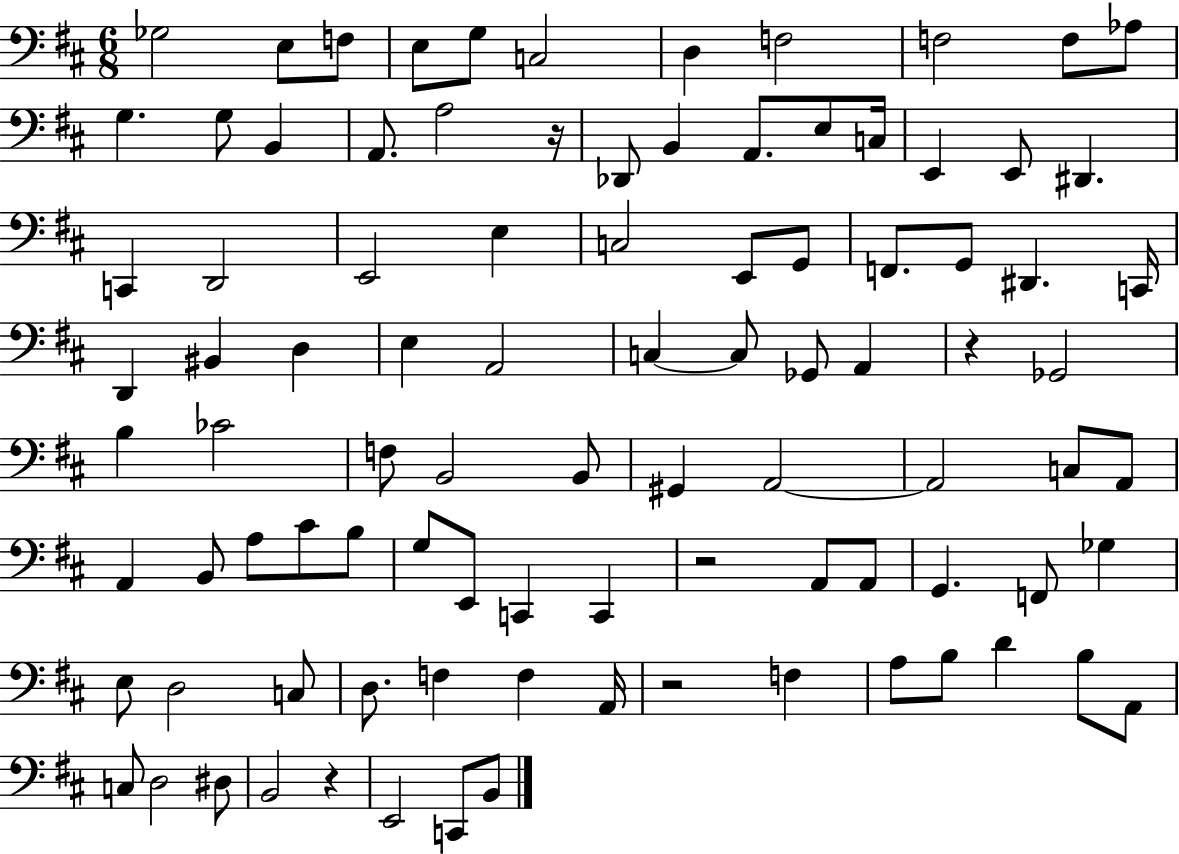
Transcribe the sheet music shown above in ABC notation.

X:1
T:
M:6/8
L:1/8
K:D clef=bass
_G,4 E, =F, | E, G, =C,4 | D,2 =F,4 | =F,4 =F, _A, |
G,3 G, B,,2 | A,,3/2 A,4 z/2 | _D,, B,,2 A,,3/2 E, =C,/2 | E,,2 E,, ^D,,3 |
=C,,2 D,,4 | E,,4 E,2 | =C,4 E,, G,, | =F,,3/2 G,, ^D,,3 =C,,/2 |
D,,2 ^B,,2 D,2 | E,2 A,,4 | =C,2- =C, _G,, A,,2 | z2 _G,,4 |
B,2 _C4 | =F, B,,4 B,, | ^G,,2 A,,4- | A,,4 =C, A,, |
A,,2 B,, A, C B, | G, E,, =C,,2 =C,,2 | z4 A,, A,, | G,,3 =F,, _G,2 |
E, D,4 =C, | D,3/2 =F,2 =F,2 A,,/2 | z4 =F,2 | A, B, D2 B, A,, |
=C, D,4 ^D, | B,,4 z2 | E,,4 =C,, B,, |]